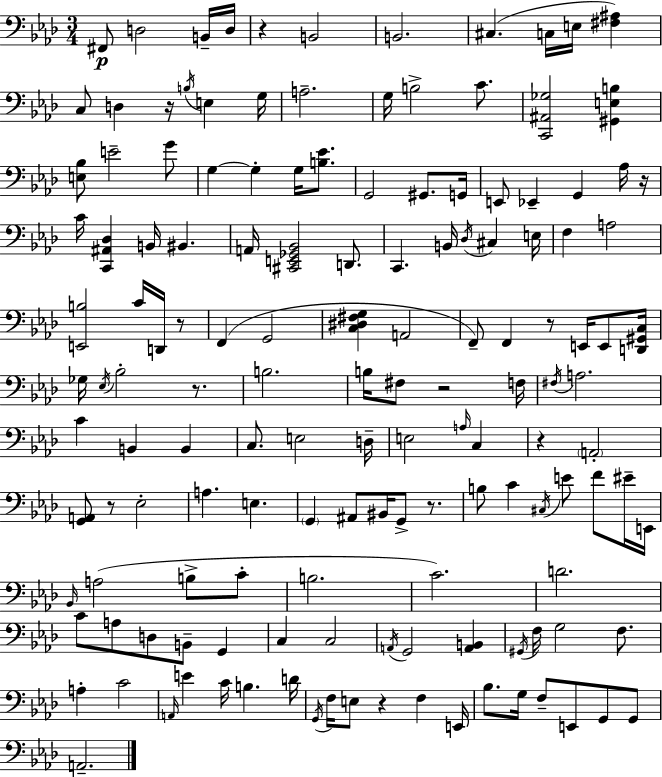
X:1
T:
M:3/4
L:1/8
K:Fm clef=bass
!p!^F,, =D,4 !tenuto!=B,,/2 =D,/2 | z2 =B,,4 | =B,,6 | (^C,3 =C,/2 =E,/2 [^F,^A,]2) |
C, =D,2 z/2 {/=B,/2} =E,2 G,/2 | !tenuto!=A,6 | G,/2 !accent!=B,4 C3/2 | [C,,^A,,_G,]4 [^G,,=E,=B,]2 |
[=E,B,] !tenuto!=E4 G | G,2- .G,2 G,/2 [=B,E]3/2 | G,,4 ^G,,3/2 =G,,/2 | =E,, !tenuto!_E,,2 G,,2 A,/2 z/2 |
C/2 [C,,^A,,D,]2 =B,,/2 ^B,,3 | =A,,/2 [^C,,=E,,_G,,B,,]4 =D,,3/2 | C,,3 =B,,/2 {/D,/2} ^C,2 =E,/2 | F,2 =A,4 |
[=E,,=B,]4 C/2 =D,,/2 z | (F,,2 G,,4 | [C,^D,^F,G,]2 =A,,4 | !tenuto!F,,) F,,2 z =E,,/2 =E,, [=D,,^G,,C,]/2 |
_G,/2 {/E,/2} .B,4 z3/2 | =B,6 | =B,/2 ^F, z4 =F,/2 | {/^F,/2} =A,6 |
C2 =B,,2 =B,,2 | C,3/2 =E,4 !tenuto!=D,/2 | =E,4 {=A,/2} C,2 | z2 .=A,,4 |
[G,,=A,,] z .E,4 | =A,3 =E,3 | G,,2 ^A,, ^B,,/2 !accent!G,, z3/2 | =B, C2 {/^C,/2} =E F !tenuto!^E/2 =E,,/2 |
{B,,/2} (=A,4 !accent!=B, .C | =B,6 | C6) | =D6 |
C =A, =D, !tenuto!=B,, G,,2 | C,2 C,4 | {/=A,,/2} G,,4 [=A,,=B,,]2 | {/^G,,/2} F,/2 =G,4 F,3/2 |
.=A,2 C4 | {=A,,/2} =E2 C/2 =B,3 =D/2 | {/G,,/2} F,/2 =E, z2 F,2 =E,,/2 | B,3/2 G,/2 !tenuto!F, =E,, G,, G,, |
!tenuto!=A,,6 |]